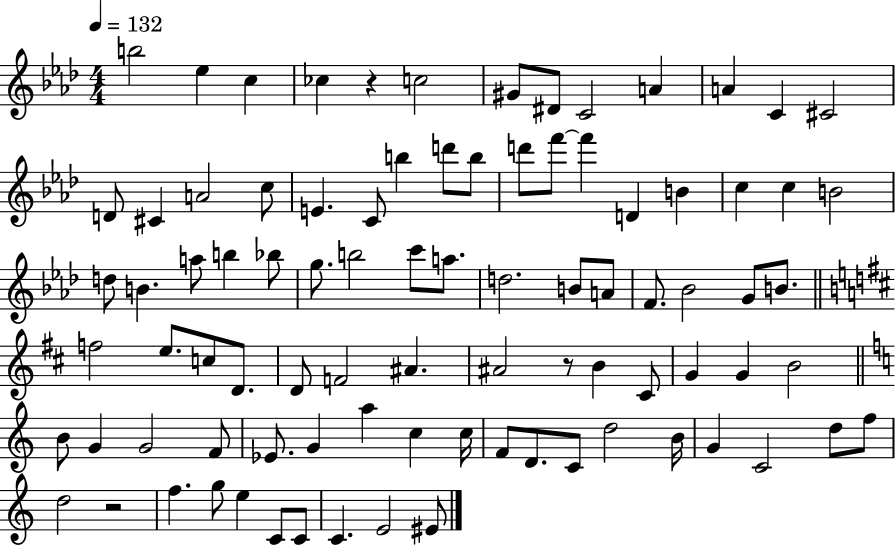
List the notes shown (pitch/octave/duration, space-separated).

B5/h Eb5/q C5/q Cb5/q R/q C5/h G#4/e D#4/e C4/h A4/q A4/q C4/q C#4/h D4/e C#4/q A4/h C5/e E4/q. C4/e B5/q D6/e B5/e D6/e F6/e F6/q D4/q B4/q C5/q C5/q B4/h D5/e B4/q. A5/e B5/q Bb5/e G5/e. B5/h C6/e A5/e. D5/h. B4/e A4/e F4/e. Bb4/h G4/e B4/e. F5/h E5/e. C5/e D4/e. D4/e F4/h A#4/q. A#4/h R/e B4/q C#4/e G4/q G4/q B4/h B4/e G4/q G4/h F4/e Eb4/e. G4/q A5/q C5/q C5/s F4/e D4/e. C4/e D5/h B4/s G4/q C4/h D5/e F5/e D5/h R/h F5/q. G5/e E5/q C4/e C4/e C4/q. E4/h E#4/e